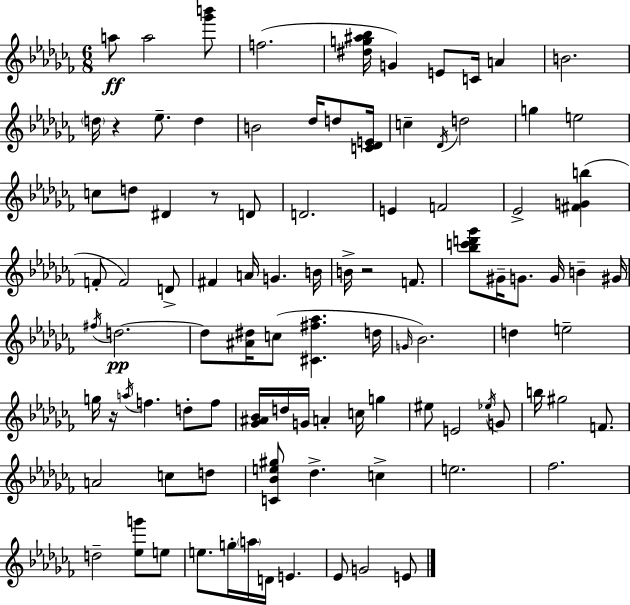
{
  \clef treble
  \numericTimeSignature
  \time 6/8
  \key aes \minor
  a''8\ff a''2 <ges''' b'''>8 | f''2.( | <dis'' g'' ais'' bes''>16 g'4) e'8 c'16 a'4 | b'2. | \break \parenthesize d''16 r4 ees''8.-- d''4 | b'2 des''16 d''8 <c' des' e'>16 | c''4-- \acciaccatura { des'16 } d''2 | g''4 e''2 | \break c''8 d''8 dis'4 r8 d'8 | d'2. | e'4 f'2 | ees'2-> <fis' g' b''>4( | \break f'8-. f'2) d'8-> | fis'4 a'16 g'4. b'16 | b'16-> r2 f'8. | <bes'' c''' d''' ges'''>8 gis'16-- g'8. g'16 b'4-- gis'16 | \break \acciaccatura { fis''16 }\pp d''2.~ | d''8 <ais' dis''>16 c''8( <cis' fis'' aes''>4. d''16 | \grace { g'16 }) bes'2. | d''4 e''2-- | \break g''16 r16 \acciaccatura { a''16 } f''4. d''8-. f''8 | <ges' ais' bes'>16 d''16 g'16 a'4-. c''16 g''4 | eis''8 e'2 \acciaccatura { ees''16 } g'8 | b''16 gis''2 f'8. | \break a'2 c''8 d''8 | <c' bes' e'' gis''>8 des''4.-> c''4-> | e''2. | fes''2. | \break d''2-- <ees'' g'''>8 e''8 | e''8. g''16-. \parenthesize a''16 d'16 e'4. | ees'8 g'2 e'8 | \bar "|."
}